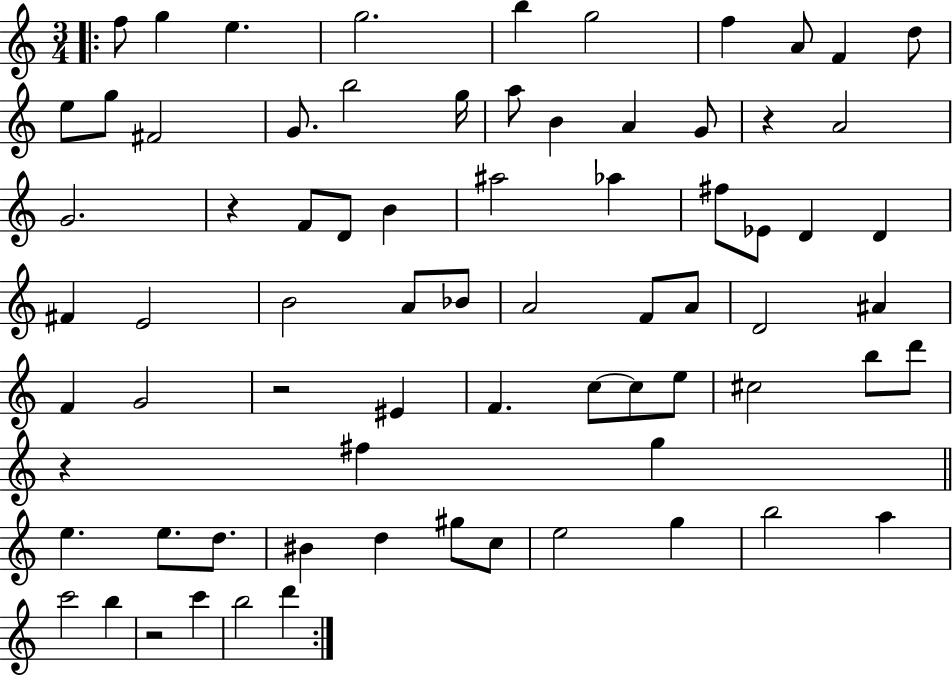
{
  \clef treble
  \numericTimeSignature
  \time 3/4
  \key c \major
  \repeat volta 2 { \bar ".|:" f''8 g''4 e''4. | g''2. | b''4 g''2 | f''4 a'8 f'4 d''8 | \break e''8 g''8 fis'2 | g'8. b''2 g''16 | a''8 b'4 a'4 g'8 | r4 a'2 | \break g'2. | r4 f'8 d'8 b'4 | ais''2 aes''4 | fis''8 ees'8 d'4 d'4 | \break fis'4 e'2 | b'2 a'8 bes'8 | a'2 f'8 a'8 | d'2 ais'4 | \break f'4 g'2 | r2 eis'4 | f'4. c''8~ c''8 e''8 | cis''2 b''8 d'''8 | \break r4 fis''4 g''4 | \bar "||" \break \key a \minor e''4. e''8. d''8. | bis'4 d''4 gis''8 c''8 | e''2 g''4 | b''2 a''4 | \break c'''2 b''4 | r2 c'''4 | b''2 d'''4 | }
}